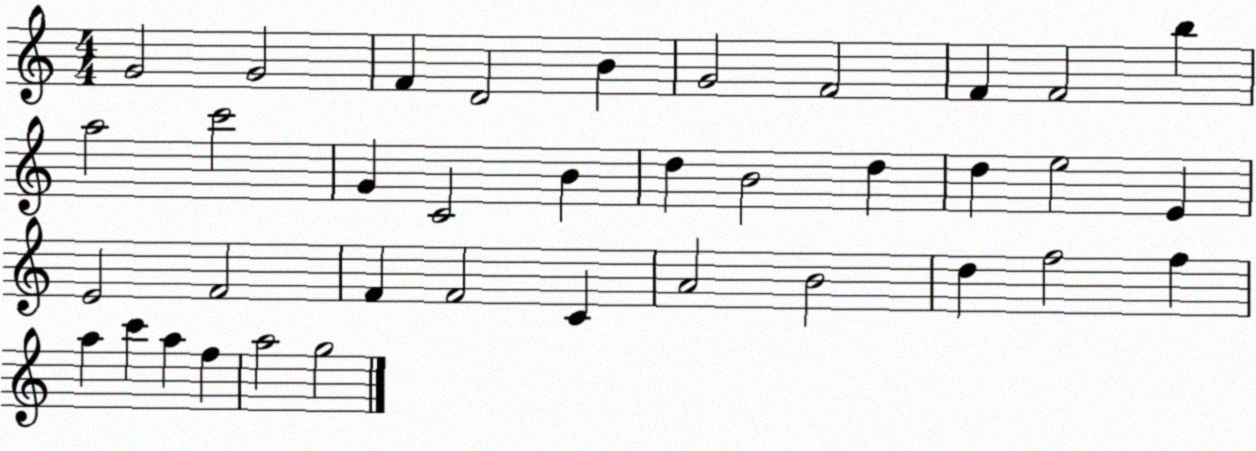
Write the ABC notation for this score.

X:1
T:
M:4/4
L:1/8
K:C
G4 G4 | F2 D4 B2 | G4 F4 | F2 F4 b2 |
a4 c'4 | G2 C4 B2 | d2 B4 d2 | d2 e4 E2 |
E4 F4 | F2 F4 C2 | A4 B4 | d2 f4 f2 |
a2 c'2 a2 f2 | a4 g4 |]